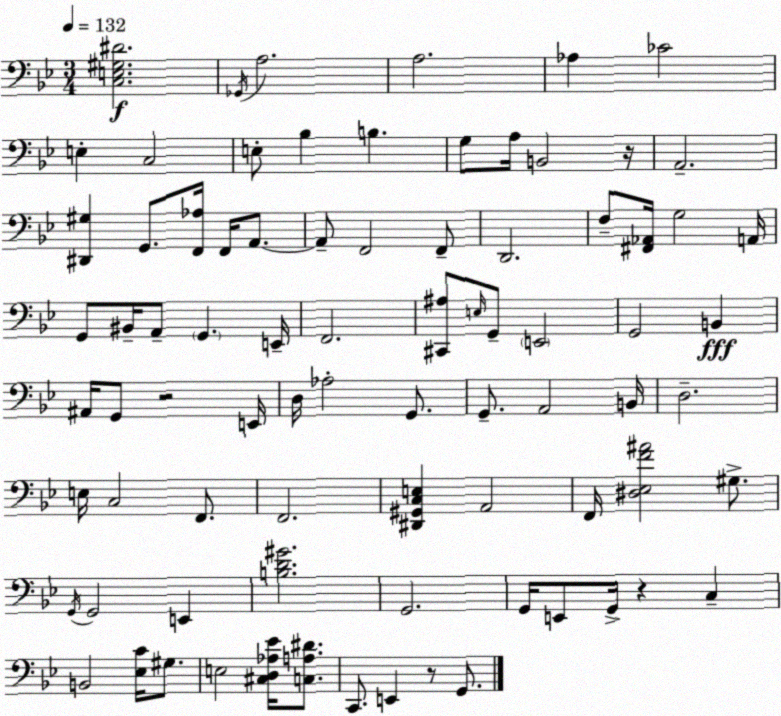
X:1
T:
M:3/4
L:1/8
Q:1/4=132
K:Bb clef=bass
!f![C,=E,^G,^D]6 | {/_G,,/2} A,6 | A,6 | _A,2 _C4 |
.=E,2 C,4 | .=E, B,2 =B,3 | G, A,/2 =B,,4 z/2 | !tenuto!A,,6 |
[^D,,^G,]2 =G,,3/2 [F,,_A,]/2 F,,/2 =A,,3/2- | !tenuto!A,, F,,4 !tenuto!F,, | D,,6 | !tenuto!F, [^F,,_A,,]/2 G,4 =A,,/2 |
G,, !tenuto!^B,,/2 !tenuto!A,, G,,3 !tenuto!=E,,/2 | F,,6 | [^C,,^A,] {=E,/2} !tenuto!G,, =E,,4 | G,,4 !fff!=B,,2 |
^A,,/2 G,, z4 =E,,/2 | D,/2 ._A,4 G,,3/2 | !tenuto!G,,3/2 A,,4 =B,,/2 | !tenuto!D,6 |
=E,/2 C,4 F,,3/2 | F,,6 | [^D,,^G,,C,=E,]2 A,,4 | F,,/2 [^D,E,F^A]4 !accent!^G,3/2 |
{/G,,/2} G,,4 =E,,2 | [=B,D^G]6 | G,,6 | G,,/2 =E,, !accent!G,,/2 z2 !tenuto!C,2 |
=B,,4 [E,C]/2 ^G,3/2 | =E,4 [^C,D,_A,_E]/2 [=C,=A,^D]3/2 | C,,3/2 =E,,2 z G,,3/2 |]